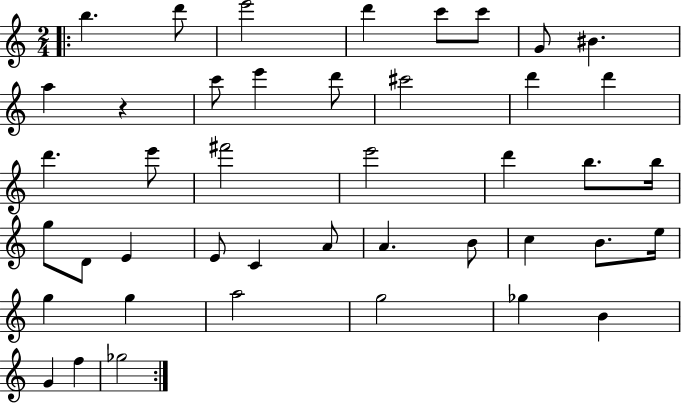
X:1
T:
M:2/4
L:1/8
K:C
|: b3 d' | e'4 | d'2 c' c' | G ^B3 |
a2 z2 | c' e'2 d' | ^c'4 | d'2 d'2 |
d'3 e' | ^f'4 | e'4 | d'2 b3/2 b/2 |
g D E2 | E C2 A | A3 B | c2 B3/2 e/2 |
g2 g2 | a4 | g4 | _g2 B2 |
G2 f2 | _g4 :|